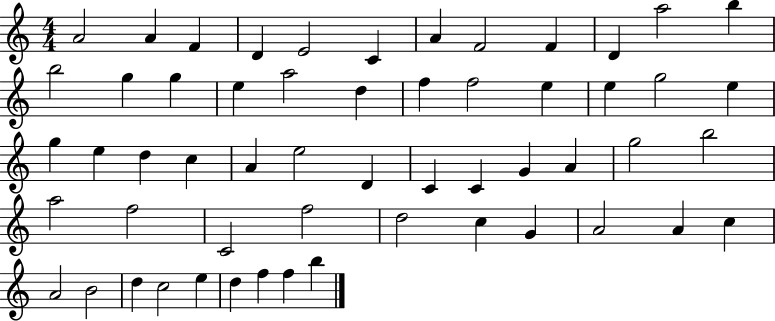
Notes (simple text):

A4/h A4/q F4/q D4/q E4/h C4/q A4/q F4/h F4/q D4/q A5/h B5/q B5/h G5/q G5/q E5/q A5/h D5/q F5/q F5/h E5/q E5/q G5/h E5/q G5/q E5/q D5/q C5/q A4/q E5/h D4/q C4/q C4/q G4/q A4/q G5/h B5/h A5/h F5/h C4/h F5/h D5/h C5/q G4/q A4/h A4/q C5/q A4/h B4/h D5/q C5/h E5/q D5/q F5/q F5/q B5/q